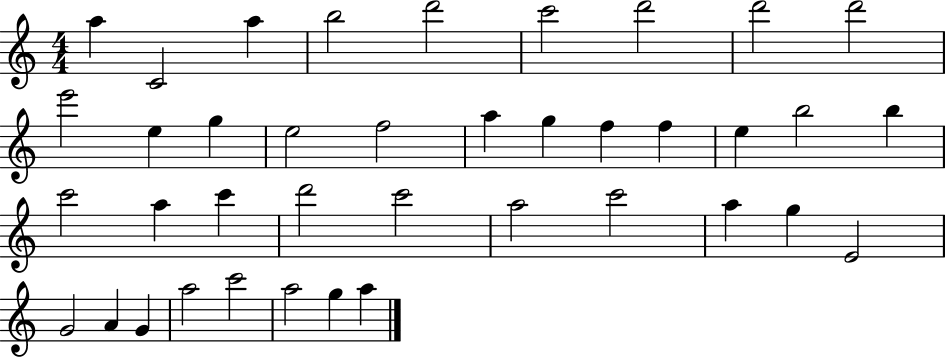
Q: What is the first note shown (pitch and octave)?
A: A5